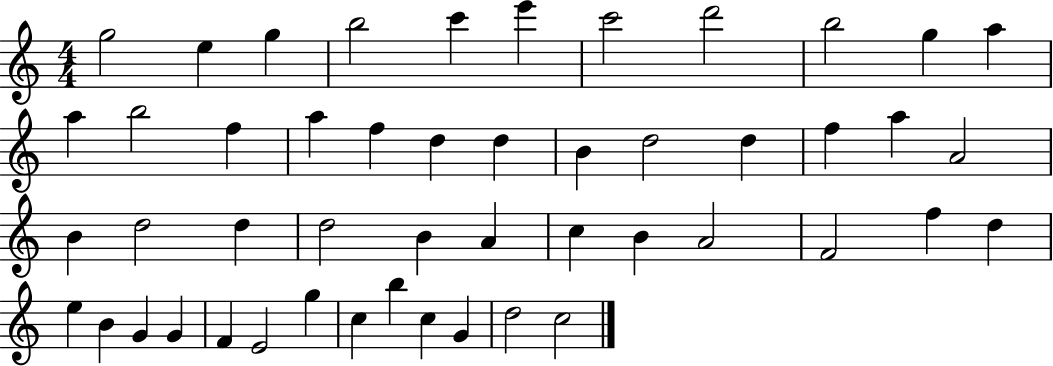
{
  \clef treble
  \numericTimeSignature
  \time 4/4
  \key c \major
  g''2 e''4 g''4 | b''2 c'''4 e'''4 | c'''2 d'''2 | b''2 g''4 a''4 | \break a''4 b''2 f''4 | a''4 f''4 d''4 d''4 | b'4 d''2 d''4 | f''4 a''4 a'2 | \break b'4 d''2 d''4 | d''2 b'4 a'4 | c''4 b'4 a'2 | f'2 f''4 d''4 | \break e''4 b'4 g'4 g'4 | f'4 e'2 g''4 | c''4 b''4 c''4 g'4 | d''2 c''2 | \break \bar "|."
}